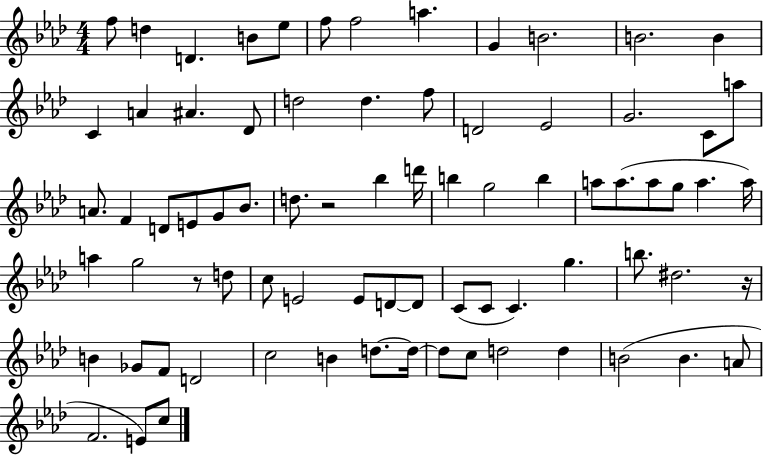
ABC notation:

X:1
T:
M:4/4
L:1/8
K:Ab
f =d2 =D3 =B e | f f4 =a3 | G2 =B6 | =B6 =B2 |
C2 =A2 ^A3 D | =d4 =d3 f | =D4 E4 | G6 C =a |
=A3/2 F2 =D =E G B3/2 | =d3/2 z4 b2 =d'/2 | =b2 g4 =b2 | =a (=a3/2 =a g =a3 =a/2) |
=a2 g4 z =d | c =E4 =E =D- =D | (C C C3) g3 | =b3/2 ^d6 z/2 |
=B2 _G F =D4 | c4 =B2 =d3/2- =d/2- | =d c =d4 =d2 | (=B4 =B3 =A |
F6 =E) c |]